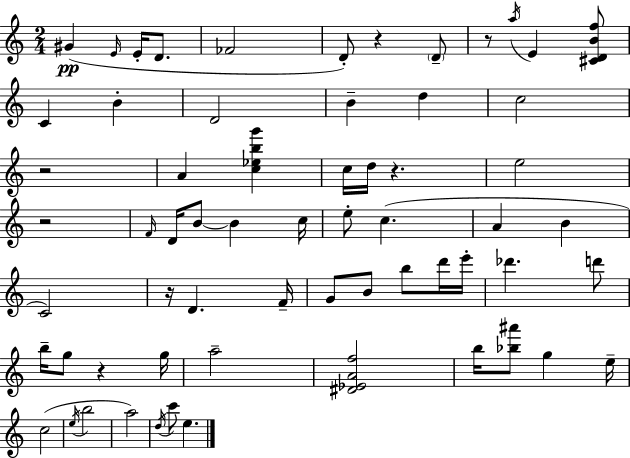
{
  \clef treble
  \numericTimeSignature
  \time 2/4
  \key c \major
  gis'4(\pp \grace { e'16 } e'16-. d'8. | fes'2 | d'8-.) r4 \parenthesize d'8-- | r8 \acciaccatura { a''16 } e'4 <cis' d' b' f''>8 | \break c'4 b'4-. | d'2 | b'4-- d''4 | c''2 | \break r2 | a'4 <c'' ees'' b'' g'''>4 | c''16 d''16 r4. | e''2 | \break r2 | \grace { f'16 } d'16 b'8~ b'4 c''16 | e''8-. c''4.( | a'4 b'4 | \break c'2) | r16 d'4. f'16-- | g'8 b'8 b''8 d'''16 e'''16-. | des'''4. d'''8 | \break b''16-- g''8 r4 g''16 | a''2-- | <dis' ees' a' f''>2 | b''16 <bes'' ais'''>8 g''4 e''16-- | \break c''2( | \acciaccatura { e''16 } b''2 | a''2) | \acciaccatura { d''16 } c'''8 e''4. | \break \bar "|."
}